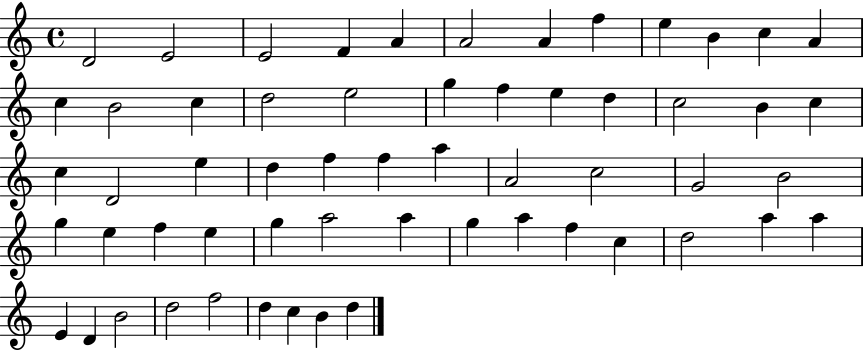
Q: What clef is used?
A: treble